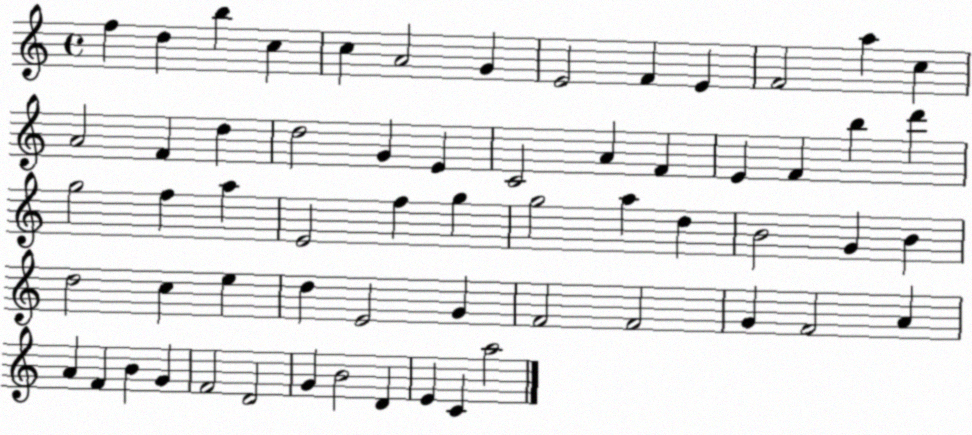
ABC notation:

X:1
T:
M:C
L:1/8
K:C
f2 d2 b2 c2 | c2 A4 G2 | E4 F2 E2 | F4 a2 c2 |
A4 F2 d2 | d4 G2 E2 | C4 A2 F2 | E2 F2 b2 d'2 |
g4 f2 a2 | E4 f2 g2 | g4 a2 d2 | B4 G2 B2 |
d4 c2 e2 | d2 E4 G2 | F4 F4 | G2 F4 A2 |
A2 F2 B2 G2 | F4 D4 | G2 B4 D2 | E2 C2 a4 |]